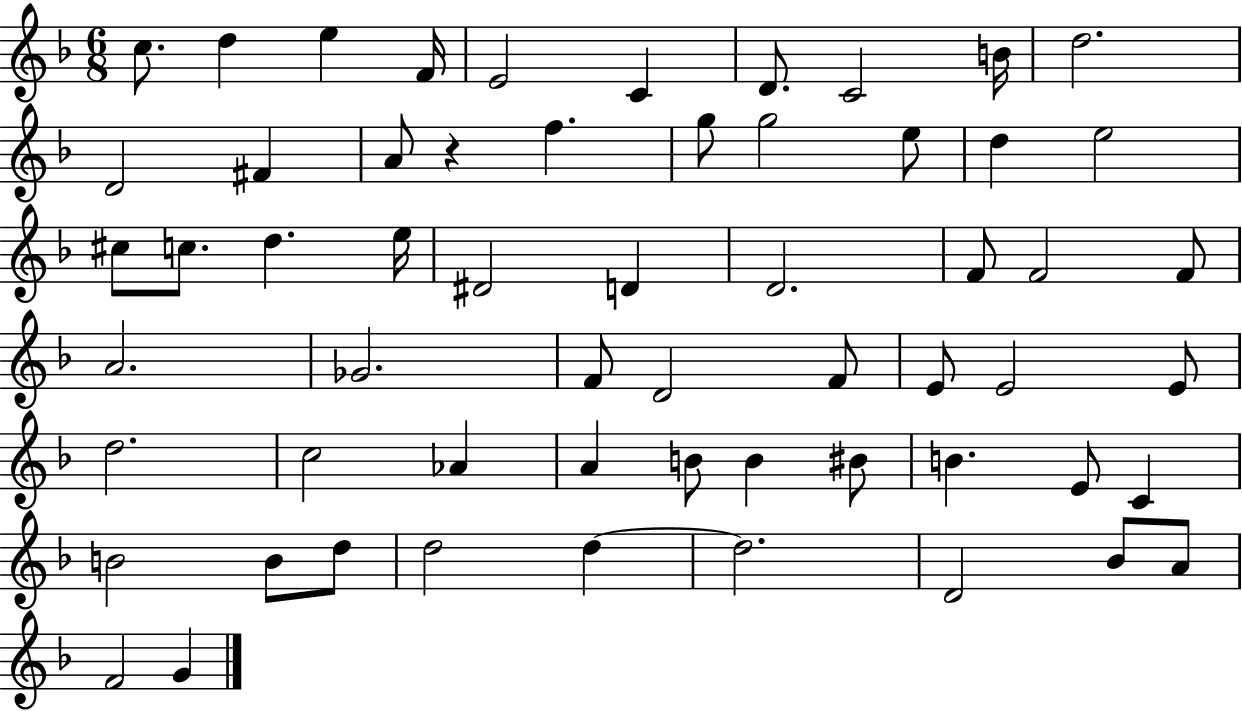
C5/e. D5/q E5/q F4/s E4/h C4/q D4/e. C4/h B4/s D5/h. D4/h F#4/q A4/e R/q F5/q. G5/e G5/h E5/e D5/q E5/h C#5/e C5/e. D5/q. E5/s D#4/h D4/q D4/h. F4/e F4/h F4/e A4/h. Gb4/h. F4/e D4/h F4/e E4/e E4/h E4/e D5/h. C5/h Ab4/q A4/q B4/e B4/q B#4/e B4/q. E4/e C4/q B4/h B4/e D5/e D5/h D5/q D5/h. D4/h Bb4/e A4/e F4/h G4/q